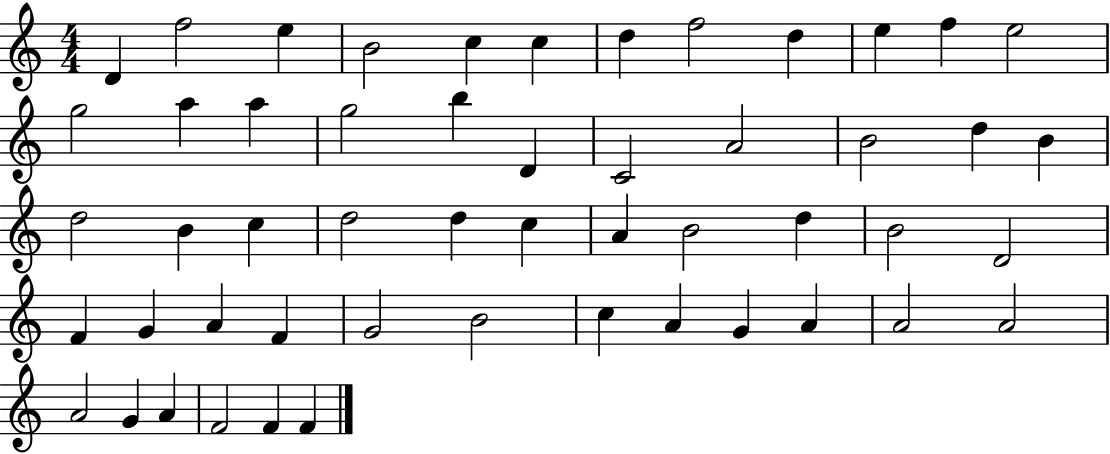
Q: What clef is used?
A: treble